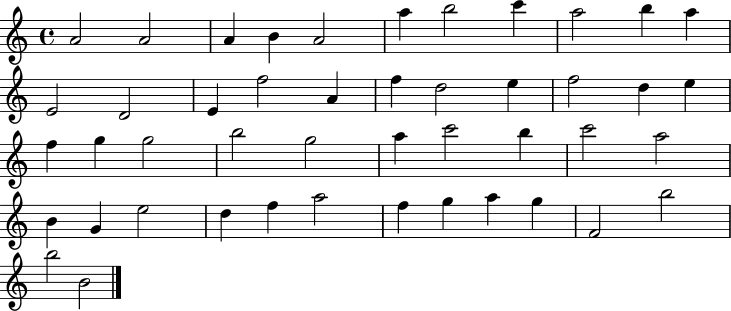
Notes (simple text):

A4/h A4/h A4/q B4/q A4/h A5/q B5/h C6/q A5/h B5/q A5/q E4/h D4/h E4/q F5/h A4/q F5/q D5/h E5/q F5/h D5/q E5/q F5/q G5/q G5/h B5/h G5/h A5/q C6/h B5/q C6/h A5/h B4/q G4/q E5/h D5/q F5/q A5/h F5/q G5/q A5/q G5/q F4/h B5/h B5/h B4/h